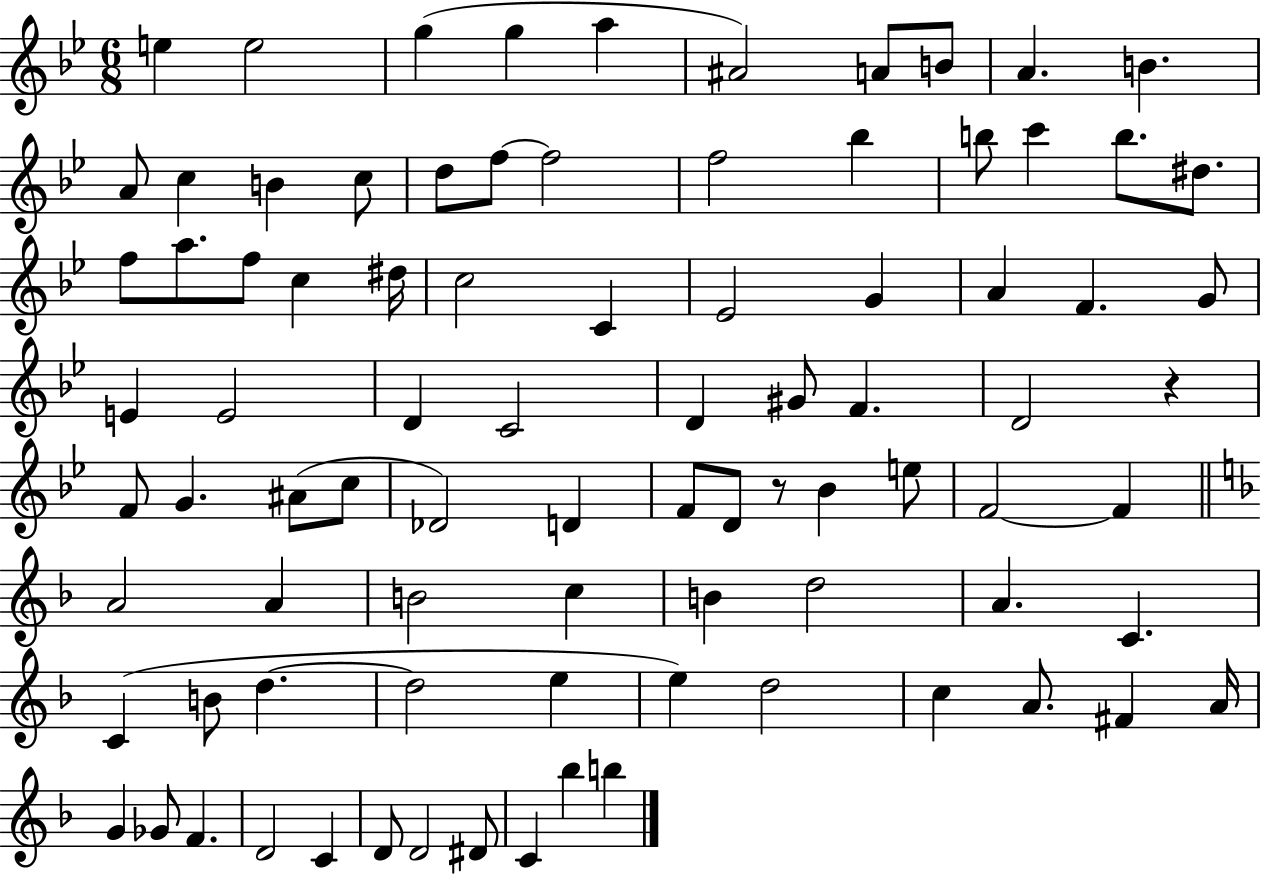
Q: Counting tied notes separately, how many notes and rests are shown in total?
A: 87